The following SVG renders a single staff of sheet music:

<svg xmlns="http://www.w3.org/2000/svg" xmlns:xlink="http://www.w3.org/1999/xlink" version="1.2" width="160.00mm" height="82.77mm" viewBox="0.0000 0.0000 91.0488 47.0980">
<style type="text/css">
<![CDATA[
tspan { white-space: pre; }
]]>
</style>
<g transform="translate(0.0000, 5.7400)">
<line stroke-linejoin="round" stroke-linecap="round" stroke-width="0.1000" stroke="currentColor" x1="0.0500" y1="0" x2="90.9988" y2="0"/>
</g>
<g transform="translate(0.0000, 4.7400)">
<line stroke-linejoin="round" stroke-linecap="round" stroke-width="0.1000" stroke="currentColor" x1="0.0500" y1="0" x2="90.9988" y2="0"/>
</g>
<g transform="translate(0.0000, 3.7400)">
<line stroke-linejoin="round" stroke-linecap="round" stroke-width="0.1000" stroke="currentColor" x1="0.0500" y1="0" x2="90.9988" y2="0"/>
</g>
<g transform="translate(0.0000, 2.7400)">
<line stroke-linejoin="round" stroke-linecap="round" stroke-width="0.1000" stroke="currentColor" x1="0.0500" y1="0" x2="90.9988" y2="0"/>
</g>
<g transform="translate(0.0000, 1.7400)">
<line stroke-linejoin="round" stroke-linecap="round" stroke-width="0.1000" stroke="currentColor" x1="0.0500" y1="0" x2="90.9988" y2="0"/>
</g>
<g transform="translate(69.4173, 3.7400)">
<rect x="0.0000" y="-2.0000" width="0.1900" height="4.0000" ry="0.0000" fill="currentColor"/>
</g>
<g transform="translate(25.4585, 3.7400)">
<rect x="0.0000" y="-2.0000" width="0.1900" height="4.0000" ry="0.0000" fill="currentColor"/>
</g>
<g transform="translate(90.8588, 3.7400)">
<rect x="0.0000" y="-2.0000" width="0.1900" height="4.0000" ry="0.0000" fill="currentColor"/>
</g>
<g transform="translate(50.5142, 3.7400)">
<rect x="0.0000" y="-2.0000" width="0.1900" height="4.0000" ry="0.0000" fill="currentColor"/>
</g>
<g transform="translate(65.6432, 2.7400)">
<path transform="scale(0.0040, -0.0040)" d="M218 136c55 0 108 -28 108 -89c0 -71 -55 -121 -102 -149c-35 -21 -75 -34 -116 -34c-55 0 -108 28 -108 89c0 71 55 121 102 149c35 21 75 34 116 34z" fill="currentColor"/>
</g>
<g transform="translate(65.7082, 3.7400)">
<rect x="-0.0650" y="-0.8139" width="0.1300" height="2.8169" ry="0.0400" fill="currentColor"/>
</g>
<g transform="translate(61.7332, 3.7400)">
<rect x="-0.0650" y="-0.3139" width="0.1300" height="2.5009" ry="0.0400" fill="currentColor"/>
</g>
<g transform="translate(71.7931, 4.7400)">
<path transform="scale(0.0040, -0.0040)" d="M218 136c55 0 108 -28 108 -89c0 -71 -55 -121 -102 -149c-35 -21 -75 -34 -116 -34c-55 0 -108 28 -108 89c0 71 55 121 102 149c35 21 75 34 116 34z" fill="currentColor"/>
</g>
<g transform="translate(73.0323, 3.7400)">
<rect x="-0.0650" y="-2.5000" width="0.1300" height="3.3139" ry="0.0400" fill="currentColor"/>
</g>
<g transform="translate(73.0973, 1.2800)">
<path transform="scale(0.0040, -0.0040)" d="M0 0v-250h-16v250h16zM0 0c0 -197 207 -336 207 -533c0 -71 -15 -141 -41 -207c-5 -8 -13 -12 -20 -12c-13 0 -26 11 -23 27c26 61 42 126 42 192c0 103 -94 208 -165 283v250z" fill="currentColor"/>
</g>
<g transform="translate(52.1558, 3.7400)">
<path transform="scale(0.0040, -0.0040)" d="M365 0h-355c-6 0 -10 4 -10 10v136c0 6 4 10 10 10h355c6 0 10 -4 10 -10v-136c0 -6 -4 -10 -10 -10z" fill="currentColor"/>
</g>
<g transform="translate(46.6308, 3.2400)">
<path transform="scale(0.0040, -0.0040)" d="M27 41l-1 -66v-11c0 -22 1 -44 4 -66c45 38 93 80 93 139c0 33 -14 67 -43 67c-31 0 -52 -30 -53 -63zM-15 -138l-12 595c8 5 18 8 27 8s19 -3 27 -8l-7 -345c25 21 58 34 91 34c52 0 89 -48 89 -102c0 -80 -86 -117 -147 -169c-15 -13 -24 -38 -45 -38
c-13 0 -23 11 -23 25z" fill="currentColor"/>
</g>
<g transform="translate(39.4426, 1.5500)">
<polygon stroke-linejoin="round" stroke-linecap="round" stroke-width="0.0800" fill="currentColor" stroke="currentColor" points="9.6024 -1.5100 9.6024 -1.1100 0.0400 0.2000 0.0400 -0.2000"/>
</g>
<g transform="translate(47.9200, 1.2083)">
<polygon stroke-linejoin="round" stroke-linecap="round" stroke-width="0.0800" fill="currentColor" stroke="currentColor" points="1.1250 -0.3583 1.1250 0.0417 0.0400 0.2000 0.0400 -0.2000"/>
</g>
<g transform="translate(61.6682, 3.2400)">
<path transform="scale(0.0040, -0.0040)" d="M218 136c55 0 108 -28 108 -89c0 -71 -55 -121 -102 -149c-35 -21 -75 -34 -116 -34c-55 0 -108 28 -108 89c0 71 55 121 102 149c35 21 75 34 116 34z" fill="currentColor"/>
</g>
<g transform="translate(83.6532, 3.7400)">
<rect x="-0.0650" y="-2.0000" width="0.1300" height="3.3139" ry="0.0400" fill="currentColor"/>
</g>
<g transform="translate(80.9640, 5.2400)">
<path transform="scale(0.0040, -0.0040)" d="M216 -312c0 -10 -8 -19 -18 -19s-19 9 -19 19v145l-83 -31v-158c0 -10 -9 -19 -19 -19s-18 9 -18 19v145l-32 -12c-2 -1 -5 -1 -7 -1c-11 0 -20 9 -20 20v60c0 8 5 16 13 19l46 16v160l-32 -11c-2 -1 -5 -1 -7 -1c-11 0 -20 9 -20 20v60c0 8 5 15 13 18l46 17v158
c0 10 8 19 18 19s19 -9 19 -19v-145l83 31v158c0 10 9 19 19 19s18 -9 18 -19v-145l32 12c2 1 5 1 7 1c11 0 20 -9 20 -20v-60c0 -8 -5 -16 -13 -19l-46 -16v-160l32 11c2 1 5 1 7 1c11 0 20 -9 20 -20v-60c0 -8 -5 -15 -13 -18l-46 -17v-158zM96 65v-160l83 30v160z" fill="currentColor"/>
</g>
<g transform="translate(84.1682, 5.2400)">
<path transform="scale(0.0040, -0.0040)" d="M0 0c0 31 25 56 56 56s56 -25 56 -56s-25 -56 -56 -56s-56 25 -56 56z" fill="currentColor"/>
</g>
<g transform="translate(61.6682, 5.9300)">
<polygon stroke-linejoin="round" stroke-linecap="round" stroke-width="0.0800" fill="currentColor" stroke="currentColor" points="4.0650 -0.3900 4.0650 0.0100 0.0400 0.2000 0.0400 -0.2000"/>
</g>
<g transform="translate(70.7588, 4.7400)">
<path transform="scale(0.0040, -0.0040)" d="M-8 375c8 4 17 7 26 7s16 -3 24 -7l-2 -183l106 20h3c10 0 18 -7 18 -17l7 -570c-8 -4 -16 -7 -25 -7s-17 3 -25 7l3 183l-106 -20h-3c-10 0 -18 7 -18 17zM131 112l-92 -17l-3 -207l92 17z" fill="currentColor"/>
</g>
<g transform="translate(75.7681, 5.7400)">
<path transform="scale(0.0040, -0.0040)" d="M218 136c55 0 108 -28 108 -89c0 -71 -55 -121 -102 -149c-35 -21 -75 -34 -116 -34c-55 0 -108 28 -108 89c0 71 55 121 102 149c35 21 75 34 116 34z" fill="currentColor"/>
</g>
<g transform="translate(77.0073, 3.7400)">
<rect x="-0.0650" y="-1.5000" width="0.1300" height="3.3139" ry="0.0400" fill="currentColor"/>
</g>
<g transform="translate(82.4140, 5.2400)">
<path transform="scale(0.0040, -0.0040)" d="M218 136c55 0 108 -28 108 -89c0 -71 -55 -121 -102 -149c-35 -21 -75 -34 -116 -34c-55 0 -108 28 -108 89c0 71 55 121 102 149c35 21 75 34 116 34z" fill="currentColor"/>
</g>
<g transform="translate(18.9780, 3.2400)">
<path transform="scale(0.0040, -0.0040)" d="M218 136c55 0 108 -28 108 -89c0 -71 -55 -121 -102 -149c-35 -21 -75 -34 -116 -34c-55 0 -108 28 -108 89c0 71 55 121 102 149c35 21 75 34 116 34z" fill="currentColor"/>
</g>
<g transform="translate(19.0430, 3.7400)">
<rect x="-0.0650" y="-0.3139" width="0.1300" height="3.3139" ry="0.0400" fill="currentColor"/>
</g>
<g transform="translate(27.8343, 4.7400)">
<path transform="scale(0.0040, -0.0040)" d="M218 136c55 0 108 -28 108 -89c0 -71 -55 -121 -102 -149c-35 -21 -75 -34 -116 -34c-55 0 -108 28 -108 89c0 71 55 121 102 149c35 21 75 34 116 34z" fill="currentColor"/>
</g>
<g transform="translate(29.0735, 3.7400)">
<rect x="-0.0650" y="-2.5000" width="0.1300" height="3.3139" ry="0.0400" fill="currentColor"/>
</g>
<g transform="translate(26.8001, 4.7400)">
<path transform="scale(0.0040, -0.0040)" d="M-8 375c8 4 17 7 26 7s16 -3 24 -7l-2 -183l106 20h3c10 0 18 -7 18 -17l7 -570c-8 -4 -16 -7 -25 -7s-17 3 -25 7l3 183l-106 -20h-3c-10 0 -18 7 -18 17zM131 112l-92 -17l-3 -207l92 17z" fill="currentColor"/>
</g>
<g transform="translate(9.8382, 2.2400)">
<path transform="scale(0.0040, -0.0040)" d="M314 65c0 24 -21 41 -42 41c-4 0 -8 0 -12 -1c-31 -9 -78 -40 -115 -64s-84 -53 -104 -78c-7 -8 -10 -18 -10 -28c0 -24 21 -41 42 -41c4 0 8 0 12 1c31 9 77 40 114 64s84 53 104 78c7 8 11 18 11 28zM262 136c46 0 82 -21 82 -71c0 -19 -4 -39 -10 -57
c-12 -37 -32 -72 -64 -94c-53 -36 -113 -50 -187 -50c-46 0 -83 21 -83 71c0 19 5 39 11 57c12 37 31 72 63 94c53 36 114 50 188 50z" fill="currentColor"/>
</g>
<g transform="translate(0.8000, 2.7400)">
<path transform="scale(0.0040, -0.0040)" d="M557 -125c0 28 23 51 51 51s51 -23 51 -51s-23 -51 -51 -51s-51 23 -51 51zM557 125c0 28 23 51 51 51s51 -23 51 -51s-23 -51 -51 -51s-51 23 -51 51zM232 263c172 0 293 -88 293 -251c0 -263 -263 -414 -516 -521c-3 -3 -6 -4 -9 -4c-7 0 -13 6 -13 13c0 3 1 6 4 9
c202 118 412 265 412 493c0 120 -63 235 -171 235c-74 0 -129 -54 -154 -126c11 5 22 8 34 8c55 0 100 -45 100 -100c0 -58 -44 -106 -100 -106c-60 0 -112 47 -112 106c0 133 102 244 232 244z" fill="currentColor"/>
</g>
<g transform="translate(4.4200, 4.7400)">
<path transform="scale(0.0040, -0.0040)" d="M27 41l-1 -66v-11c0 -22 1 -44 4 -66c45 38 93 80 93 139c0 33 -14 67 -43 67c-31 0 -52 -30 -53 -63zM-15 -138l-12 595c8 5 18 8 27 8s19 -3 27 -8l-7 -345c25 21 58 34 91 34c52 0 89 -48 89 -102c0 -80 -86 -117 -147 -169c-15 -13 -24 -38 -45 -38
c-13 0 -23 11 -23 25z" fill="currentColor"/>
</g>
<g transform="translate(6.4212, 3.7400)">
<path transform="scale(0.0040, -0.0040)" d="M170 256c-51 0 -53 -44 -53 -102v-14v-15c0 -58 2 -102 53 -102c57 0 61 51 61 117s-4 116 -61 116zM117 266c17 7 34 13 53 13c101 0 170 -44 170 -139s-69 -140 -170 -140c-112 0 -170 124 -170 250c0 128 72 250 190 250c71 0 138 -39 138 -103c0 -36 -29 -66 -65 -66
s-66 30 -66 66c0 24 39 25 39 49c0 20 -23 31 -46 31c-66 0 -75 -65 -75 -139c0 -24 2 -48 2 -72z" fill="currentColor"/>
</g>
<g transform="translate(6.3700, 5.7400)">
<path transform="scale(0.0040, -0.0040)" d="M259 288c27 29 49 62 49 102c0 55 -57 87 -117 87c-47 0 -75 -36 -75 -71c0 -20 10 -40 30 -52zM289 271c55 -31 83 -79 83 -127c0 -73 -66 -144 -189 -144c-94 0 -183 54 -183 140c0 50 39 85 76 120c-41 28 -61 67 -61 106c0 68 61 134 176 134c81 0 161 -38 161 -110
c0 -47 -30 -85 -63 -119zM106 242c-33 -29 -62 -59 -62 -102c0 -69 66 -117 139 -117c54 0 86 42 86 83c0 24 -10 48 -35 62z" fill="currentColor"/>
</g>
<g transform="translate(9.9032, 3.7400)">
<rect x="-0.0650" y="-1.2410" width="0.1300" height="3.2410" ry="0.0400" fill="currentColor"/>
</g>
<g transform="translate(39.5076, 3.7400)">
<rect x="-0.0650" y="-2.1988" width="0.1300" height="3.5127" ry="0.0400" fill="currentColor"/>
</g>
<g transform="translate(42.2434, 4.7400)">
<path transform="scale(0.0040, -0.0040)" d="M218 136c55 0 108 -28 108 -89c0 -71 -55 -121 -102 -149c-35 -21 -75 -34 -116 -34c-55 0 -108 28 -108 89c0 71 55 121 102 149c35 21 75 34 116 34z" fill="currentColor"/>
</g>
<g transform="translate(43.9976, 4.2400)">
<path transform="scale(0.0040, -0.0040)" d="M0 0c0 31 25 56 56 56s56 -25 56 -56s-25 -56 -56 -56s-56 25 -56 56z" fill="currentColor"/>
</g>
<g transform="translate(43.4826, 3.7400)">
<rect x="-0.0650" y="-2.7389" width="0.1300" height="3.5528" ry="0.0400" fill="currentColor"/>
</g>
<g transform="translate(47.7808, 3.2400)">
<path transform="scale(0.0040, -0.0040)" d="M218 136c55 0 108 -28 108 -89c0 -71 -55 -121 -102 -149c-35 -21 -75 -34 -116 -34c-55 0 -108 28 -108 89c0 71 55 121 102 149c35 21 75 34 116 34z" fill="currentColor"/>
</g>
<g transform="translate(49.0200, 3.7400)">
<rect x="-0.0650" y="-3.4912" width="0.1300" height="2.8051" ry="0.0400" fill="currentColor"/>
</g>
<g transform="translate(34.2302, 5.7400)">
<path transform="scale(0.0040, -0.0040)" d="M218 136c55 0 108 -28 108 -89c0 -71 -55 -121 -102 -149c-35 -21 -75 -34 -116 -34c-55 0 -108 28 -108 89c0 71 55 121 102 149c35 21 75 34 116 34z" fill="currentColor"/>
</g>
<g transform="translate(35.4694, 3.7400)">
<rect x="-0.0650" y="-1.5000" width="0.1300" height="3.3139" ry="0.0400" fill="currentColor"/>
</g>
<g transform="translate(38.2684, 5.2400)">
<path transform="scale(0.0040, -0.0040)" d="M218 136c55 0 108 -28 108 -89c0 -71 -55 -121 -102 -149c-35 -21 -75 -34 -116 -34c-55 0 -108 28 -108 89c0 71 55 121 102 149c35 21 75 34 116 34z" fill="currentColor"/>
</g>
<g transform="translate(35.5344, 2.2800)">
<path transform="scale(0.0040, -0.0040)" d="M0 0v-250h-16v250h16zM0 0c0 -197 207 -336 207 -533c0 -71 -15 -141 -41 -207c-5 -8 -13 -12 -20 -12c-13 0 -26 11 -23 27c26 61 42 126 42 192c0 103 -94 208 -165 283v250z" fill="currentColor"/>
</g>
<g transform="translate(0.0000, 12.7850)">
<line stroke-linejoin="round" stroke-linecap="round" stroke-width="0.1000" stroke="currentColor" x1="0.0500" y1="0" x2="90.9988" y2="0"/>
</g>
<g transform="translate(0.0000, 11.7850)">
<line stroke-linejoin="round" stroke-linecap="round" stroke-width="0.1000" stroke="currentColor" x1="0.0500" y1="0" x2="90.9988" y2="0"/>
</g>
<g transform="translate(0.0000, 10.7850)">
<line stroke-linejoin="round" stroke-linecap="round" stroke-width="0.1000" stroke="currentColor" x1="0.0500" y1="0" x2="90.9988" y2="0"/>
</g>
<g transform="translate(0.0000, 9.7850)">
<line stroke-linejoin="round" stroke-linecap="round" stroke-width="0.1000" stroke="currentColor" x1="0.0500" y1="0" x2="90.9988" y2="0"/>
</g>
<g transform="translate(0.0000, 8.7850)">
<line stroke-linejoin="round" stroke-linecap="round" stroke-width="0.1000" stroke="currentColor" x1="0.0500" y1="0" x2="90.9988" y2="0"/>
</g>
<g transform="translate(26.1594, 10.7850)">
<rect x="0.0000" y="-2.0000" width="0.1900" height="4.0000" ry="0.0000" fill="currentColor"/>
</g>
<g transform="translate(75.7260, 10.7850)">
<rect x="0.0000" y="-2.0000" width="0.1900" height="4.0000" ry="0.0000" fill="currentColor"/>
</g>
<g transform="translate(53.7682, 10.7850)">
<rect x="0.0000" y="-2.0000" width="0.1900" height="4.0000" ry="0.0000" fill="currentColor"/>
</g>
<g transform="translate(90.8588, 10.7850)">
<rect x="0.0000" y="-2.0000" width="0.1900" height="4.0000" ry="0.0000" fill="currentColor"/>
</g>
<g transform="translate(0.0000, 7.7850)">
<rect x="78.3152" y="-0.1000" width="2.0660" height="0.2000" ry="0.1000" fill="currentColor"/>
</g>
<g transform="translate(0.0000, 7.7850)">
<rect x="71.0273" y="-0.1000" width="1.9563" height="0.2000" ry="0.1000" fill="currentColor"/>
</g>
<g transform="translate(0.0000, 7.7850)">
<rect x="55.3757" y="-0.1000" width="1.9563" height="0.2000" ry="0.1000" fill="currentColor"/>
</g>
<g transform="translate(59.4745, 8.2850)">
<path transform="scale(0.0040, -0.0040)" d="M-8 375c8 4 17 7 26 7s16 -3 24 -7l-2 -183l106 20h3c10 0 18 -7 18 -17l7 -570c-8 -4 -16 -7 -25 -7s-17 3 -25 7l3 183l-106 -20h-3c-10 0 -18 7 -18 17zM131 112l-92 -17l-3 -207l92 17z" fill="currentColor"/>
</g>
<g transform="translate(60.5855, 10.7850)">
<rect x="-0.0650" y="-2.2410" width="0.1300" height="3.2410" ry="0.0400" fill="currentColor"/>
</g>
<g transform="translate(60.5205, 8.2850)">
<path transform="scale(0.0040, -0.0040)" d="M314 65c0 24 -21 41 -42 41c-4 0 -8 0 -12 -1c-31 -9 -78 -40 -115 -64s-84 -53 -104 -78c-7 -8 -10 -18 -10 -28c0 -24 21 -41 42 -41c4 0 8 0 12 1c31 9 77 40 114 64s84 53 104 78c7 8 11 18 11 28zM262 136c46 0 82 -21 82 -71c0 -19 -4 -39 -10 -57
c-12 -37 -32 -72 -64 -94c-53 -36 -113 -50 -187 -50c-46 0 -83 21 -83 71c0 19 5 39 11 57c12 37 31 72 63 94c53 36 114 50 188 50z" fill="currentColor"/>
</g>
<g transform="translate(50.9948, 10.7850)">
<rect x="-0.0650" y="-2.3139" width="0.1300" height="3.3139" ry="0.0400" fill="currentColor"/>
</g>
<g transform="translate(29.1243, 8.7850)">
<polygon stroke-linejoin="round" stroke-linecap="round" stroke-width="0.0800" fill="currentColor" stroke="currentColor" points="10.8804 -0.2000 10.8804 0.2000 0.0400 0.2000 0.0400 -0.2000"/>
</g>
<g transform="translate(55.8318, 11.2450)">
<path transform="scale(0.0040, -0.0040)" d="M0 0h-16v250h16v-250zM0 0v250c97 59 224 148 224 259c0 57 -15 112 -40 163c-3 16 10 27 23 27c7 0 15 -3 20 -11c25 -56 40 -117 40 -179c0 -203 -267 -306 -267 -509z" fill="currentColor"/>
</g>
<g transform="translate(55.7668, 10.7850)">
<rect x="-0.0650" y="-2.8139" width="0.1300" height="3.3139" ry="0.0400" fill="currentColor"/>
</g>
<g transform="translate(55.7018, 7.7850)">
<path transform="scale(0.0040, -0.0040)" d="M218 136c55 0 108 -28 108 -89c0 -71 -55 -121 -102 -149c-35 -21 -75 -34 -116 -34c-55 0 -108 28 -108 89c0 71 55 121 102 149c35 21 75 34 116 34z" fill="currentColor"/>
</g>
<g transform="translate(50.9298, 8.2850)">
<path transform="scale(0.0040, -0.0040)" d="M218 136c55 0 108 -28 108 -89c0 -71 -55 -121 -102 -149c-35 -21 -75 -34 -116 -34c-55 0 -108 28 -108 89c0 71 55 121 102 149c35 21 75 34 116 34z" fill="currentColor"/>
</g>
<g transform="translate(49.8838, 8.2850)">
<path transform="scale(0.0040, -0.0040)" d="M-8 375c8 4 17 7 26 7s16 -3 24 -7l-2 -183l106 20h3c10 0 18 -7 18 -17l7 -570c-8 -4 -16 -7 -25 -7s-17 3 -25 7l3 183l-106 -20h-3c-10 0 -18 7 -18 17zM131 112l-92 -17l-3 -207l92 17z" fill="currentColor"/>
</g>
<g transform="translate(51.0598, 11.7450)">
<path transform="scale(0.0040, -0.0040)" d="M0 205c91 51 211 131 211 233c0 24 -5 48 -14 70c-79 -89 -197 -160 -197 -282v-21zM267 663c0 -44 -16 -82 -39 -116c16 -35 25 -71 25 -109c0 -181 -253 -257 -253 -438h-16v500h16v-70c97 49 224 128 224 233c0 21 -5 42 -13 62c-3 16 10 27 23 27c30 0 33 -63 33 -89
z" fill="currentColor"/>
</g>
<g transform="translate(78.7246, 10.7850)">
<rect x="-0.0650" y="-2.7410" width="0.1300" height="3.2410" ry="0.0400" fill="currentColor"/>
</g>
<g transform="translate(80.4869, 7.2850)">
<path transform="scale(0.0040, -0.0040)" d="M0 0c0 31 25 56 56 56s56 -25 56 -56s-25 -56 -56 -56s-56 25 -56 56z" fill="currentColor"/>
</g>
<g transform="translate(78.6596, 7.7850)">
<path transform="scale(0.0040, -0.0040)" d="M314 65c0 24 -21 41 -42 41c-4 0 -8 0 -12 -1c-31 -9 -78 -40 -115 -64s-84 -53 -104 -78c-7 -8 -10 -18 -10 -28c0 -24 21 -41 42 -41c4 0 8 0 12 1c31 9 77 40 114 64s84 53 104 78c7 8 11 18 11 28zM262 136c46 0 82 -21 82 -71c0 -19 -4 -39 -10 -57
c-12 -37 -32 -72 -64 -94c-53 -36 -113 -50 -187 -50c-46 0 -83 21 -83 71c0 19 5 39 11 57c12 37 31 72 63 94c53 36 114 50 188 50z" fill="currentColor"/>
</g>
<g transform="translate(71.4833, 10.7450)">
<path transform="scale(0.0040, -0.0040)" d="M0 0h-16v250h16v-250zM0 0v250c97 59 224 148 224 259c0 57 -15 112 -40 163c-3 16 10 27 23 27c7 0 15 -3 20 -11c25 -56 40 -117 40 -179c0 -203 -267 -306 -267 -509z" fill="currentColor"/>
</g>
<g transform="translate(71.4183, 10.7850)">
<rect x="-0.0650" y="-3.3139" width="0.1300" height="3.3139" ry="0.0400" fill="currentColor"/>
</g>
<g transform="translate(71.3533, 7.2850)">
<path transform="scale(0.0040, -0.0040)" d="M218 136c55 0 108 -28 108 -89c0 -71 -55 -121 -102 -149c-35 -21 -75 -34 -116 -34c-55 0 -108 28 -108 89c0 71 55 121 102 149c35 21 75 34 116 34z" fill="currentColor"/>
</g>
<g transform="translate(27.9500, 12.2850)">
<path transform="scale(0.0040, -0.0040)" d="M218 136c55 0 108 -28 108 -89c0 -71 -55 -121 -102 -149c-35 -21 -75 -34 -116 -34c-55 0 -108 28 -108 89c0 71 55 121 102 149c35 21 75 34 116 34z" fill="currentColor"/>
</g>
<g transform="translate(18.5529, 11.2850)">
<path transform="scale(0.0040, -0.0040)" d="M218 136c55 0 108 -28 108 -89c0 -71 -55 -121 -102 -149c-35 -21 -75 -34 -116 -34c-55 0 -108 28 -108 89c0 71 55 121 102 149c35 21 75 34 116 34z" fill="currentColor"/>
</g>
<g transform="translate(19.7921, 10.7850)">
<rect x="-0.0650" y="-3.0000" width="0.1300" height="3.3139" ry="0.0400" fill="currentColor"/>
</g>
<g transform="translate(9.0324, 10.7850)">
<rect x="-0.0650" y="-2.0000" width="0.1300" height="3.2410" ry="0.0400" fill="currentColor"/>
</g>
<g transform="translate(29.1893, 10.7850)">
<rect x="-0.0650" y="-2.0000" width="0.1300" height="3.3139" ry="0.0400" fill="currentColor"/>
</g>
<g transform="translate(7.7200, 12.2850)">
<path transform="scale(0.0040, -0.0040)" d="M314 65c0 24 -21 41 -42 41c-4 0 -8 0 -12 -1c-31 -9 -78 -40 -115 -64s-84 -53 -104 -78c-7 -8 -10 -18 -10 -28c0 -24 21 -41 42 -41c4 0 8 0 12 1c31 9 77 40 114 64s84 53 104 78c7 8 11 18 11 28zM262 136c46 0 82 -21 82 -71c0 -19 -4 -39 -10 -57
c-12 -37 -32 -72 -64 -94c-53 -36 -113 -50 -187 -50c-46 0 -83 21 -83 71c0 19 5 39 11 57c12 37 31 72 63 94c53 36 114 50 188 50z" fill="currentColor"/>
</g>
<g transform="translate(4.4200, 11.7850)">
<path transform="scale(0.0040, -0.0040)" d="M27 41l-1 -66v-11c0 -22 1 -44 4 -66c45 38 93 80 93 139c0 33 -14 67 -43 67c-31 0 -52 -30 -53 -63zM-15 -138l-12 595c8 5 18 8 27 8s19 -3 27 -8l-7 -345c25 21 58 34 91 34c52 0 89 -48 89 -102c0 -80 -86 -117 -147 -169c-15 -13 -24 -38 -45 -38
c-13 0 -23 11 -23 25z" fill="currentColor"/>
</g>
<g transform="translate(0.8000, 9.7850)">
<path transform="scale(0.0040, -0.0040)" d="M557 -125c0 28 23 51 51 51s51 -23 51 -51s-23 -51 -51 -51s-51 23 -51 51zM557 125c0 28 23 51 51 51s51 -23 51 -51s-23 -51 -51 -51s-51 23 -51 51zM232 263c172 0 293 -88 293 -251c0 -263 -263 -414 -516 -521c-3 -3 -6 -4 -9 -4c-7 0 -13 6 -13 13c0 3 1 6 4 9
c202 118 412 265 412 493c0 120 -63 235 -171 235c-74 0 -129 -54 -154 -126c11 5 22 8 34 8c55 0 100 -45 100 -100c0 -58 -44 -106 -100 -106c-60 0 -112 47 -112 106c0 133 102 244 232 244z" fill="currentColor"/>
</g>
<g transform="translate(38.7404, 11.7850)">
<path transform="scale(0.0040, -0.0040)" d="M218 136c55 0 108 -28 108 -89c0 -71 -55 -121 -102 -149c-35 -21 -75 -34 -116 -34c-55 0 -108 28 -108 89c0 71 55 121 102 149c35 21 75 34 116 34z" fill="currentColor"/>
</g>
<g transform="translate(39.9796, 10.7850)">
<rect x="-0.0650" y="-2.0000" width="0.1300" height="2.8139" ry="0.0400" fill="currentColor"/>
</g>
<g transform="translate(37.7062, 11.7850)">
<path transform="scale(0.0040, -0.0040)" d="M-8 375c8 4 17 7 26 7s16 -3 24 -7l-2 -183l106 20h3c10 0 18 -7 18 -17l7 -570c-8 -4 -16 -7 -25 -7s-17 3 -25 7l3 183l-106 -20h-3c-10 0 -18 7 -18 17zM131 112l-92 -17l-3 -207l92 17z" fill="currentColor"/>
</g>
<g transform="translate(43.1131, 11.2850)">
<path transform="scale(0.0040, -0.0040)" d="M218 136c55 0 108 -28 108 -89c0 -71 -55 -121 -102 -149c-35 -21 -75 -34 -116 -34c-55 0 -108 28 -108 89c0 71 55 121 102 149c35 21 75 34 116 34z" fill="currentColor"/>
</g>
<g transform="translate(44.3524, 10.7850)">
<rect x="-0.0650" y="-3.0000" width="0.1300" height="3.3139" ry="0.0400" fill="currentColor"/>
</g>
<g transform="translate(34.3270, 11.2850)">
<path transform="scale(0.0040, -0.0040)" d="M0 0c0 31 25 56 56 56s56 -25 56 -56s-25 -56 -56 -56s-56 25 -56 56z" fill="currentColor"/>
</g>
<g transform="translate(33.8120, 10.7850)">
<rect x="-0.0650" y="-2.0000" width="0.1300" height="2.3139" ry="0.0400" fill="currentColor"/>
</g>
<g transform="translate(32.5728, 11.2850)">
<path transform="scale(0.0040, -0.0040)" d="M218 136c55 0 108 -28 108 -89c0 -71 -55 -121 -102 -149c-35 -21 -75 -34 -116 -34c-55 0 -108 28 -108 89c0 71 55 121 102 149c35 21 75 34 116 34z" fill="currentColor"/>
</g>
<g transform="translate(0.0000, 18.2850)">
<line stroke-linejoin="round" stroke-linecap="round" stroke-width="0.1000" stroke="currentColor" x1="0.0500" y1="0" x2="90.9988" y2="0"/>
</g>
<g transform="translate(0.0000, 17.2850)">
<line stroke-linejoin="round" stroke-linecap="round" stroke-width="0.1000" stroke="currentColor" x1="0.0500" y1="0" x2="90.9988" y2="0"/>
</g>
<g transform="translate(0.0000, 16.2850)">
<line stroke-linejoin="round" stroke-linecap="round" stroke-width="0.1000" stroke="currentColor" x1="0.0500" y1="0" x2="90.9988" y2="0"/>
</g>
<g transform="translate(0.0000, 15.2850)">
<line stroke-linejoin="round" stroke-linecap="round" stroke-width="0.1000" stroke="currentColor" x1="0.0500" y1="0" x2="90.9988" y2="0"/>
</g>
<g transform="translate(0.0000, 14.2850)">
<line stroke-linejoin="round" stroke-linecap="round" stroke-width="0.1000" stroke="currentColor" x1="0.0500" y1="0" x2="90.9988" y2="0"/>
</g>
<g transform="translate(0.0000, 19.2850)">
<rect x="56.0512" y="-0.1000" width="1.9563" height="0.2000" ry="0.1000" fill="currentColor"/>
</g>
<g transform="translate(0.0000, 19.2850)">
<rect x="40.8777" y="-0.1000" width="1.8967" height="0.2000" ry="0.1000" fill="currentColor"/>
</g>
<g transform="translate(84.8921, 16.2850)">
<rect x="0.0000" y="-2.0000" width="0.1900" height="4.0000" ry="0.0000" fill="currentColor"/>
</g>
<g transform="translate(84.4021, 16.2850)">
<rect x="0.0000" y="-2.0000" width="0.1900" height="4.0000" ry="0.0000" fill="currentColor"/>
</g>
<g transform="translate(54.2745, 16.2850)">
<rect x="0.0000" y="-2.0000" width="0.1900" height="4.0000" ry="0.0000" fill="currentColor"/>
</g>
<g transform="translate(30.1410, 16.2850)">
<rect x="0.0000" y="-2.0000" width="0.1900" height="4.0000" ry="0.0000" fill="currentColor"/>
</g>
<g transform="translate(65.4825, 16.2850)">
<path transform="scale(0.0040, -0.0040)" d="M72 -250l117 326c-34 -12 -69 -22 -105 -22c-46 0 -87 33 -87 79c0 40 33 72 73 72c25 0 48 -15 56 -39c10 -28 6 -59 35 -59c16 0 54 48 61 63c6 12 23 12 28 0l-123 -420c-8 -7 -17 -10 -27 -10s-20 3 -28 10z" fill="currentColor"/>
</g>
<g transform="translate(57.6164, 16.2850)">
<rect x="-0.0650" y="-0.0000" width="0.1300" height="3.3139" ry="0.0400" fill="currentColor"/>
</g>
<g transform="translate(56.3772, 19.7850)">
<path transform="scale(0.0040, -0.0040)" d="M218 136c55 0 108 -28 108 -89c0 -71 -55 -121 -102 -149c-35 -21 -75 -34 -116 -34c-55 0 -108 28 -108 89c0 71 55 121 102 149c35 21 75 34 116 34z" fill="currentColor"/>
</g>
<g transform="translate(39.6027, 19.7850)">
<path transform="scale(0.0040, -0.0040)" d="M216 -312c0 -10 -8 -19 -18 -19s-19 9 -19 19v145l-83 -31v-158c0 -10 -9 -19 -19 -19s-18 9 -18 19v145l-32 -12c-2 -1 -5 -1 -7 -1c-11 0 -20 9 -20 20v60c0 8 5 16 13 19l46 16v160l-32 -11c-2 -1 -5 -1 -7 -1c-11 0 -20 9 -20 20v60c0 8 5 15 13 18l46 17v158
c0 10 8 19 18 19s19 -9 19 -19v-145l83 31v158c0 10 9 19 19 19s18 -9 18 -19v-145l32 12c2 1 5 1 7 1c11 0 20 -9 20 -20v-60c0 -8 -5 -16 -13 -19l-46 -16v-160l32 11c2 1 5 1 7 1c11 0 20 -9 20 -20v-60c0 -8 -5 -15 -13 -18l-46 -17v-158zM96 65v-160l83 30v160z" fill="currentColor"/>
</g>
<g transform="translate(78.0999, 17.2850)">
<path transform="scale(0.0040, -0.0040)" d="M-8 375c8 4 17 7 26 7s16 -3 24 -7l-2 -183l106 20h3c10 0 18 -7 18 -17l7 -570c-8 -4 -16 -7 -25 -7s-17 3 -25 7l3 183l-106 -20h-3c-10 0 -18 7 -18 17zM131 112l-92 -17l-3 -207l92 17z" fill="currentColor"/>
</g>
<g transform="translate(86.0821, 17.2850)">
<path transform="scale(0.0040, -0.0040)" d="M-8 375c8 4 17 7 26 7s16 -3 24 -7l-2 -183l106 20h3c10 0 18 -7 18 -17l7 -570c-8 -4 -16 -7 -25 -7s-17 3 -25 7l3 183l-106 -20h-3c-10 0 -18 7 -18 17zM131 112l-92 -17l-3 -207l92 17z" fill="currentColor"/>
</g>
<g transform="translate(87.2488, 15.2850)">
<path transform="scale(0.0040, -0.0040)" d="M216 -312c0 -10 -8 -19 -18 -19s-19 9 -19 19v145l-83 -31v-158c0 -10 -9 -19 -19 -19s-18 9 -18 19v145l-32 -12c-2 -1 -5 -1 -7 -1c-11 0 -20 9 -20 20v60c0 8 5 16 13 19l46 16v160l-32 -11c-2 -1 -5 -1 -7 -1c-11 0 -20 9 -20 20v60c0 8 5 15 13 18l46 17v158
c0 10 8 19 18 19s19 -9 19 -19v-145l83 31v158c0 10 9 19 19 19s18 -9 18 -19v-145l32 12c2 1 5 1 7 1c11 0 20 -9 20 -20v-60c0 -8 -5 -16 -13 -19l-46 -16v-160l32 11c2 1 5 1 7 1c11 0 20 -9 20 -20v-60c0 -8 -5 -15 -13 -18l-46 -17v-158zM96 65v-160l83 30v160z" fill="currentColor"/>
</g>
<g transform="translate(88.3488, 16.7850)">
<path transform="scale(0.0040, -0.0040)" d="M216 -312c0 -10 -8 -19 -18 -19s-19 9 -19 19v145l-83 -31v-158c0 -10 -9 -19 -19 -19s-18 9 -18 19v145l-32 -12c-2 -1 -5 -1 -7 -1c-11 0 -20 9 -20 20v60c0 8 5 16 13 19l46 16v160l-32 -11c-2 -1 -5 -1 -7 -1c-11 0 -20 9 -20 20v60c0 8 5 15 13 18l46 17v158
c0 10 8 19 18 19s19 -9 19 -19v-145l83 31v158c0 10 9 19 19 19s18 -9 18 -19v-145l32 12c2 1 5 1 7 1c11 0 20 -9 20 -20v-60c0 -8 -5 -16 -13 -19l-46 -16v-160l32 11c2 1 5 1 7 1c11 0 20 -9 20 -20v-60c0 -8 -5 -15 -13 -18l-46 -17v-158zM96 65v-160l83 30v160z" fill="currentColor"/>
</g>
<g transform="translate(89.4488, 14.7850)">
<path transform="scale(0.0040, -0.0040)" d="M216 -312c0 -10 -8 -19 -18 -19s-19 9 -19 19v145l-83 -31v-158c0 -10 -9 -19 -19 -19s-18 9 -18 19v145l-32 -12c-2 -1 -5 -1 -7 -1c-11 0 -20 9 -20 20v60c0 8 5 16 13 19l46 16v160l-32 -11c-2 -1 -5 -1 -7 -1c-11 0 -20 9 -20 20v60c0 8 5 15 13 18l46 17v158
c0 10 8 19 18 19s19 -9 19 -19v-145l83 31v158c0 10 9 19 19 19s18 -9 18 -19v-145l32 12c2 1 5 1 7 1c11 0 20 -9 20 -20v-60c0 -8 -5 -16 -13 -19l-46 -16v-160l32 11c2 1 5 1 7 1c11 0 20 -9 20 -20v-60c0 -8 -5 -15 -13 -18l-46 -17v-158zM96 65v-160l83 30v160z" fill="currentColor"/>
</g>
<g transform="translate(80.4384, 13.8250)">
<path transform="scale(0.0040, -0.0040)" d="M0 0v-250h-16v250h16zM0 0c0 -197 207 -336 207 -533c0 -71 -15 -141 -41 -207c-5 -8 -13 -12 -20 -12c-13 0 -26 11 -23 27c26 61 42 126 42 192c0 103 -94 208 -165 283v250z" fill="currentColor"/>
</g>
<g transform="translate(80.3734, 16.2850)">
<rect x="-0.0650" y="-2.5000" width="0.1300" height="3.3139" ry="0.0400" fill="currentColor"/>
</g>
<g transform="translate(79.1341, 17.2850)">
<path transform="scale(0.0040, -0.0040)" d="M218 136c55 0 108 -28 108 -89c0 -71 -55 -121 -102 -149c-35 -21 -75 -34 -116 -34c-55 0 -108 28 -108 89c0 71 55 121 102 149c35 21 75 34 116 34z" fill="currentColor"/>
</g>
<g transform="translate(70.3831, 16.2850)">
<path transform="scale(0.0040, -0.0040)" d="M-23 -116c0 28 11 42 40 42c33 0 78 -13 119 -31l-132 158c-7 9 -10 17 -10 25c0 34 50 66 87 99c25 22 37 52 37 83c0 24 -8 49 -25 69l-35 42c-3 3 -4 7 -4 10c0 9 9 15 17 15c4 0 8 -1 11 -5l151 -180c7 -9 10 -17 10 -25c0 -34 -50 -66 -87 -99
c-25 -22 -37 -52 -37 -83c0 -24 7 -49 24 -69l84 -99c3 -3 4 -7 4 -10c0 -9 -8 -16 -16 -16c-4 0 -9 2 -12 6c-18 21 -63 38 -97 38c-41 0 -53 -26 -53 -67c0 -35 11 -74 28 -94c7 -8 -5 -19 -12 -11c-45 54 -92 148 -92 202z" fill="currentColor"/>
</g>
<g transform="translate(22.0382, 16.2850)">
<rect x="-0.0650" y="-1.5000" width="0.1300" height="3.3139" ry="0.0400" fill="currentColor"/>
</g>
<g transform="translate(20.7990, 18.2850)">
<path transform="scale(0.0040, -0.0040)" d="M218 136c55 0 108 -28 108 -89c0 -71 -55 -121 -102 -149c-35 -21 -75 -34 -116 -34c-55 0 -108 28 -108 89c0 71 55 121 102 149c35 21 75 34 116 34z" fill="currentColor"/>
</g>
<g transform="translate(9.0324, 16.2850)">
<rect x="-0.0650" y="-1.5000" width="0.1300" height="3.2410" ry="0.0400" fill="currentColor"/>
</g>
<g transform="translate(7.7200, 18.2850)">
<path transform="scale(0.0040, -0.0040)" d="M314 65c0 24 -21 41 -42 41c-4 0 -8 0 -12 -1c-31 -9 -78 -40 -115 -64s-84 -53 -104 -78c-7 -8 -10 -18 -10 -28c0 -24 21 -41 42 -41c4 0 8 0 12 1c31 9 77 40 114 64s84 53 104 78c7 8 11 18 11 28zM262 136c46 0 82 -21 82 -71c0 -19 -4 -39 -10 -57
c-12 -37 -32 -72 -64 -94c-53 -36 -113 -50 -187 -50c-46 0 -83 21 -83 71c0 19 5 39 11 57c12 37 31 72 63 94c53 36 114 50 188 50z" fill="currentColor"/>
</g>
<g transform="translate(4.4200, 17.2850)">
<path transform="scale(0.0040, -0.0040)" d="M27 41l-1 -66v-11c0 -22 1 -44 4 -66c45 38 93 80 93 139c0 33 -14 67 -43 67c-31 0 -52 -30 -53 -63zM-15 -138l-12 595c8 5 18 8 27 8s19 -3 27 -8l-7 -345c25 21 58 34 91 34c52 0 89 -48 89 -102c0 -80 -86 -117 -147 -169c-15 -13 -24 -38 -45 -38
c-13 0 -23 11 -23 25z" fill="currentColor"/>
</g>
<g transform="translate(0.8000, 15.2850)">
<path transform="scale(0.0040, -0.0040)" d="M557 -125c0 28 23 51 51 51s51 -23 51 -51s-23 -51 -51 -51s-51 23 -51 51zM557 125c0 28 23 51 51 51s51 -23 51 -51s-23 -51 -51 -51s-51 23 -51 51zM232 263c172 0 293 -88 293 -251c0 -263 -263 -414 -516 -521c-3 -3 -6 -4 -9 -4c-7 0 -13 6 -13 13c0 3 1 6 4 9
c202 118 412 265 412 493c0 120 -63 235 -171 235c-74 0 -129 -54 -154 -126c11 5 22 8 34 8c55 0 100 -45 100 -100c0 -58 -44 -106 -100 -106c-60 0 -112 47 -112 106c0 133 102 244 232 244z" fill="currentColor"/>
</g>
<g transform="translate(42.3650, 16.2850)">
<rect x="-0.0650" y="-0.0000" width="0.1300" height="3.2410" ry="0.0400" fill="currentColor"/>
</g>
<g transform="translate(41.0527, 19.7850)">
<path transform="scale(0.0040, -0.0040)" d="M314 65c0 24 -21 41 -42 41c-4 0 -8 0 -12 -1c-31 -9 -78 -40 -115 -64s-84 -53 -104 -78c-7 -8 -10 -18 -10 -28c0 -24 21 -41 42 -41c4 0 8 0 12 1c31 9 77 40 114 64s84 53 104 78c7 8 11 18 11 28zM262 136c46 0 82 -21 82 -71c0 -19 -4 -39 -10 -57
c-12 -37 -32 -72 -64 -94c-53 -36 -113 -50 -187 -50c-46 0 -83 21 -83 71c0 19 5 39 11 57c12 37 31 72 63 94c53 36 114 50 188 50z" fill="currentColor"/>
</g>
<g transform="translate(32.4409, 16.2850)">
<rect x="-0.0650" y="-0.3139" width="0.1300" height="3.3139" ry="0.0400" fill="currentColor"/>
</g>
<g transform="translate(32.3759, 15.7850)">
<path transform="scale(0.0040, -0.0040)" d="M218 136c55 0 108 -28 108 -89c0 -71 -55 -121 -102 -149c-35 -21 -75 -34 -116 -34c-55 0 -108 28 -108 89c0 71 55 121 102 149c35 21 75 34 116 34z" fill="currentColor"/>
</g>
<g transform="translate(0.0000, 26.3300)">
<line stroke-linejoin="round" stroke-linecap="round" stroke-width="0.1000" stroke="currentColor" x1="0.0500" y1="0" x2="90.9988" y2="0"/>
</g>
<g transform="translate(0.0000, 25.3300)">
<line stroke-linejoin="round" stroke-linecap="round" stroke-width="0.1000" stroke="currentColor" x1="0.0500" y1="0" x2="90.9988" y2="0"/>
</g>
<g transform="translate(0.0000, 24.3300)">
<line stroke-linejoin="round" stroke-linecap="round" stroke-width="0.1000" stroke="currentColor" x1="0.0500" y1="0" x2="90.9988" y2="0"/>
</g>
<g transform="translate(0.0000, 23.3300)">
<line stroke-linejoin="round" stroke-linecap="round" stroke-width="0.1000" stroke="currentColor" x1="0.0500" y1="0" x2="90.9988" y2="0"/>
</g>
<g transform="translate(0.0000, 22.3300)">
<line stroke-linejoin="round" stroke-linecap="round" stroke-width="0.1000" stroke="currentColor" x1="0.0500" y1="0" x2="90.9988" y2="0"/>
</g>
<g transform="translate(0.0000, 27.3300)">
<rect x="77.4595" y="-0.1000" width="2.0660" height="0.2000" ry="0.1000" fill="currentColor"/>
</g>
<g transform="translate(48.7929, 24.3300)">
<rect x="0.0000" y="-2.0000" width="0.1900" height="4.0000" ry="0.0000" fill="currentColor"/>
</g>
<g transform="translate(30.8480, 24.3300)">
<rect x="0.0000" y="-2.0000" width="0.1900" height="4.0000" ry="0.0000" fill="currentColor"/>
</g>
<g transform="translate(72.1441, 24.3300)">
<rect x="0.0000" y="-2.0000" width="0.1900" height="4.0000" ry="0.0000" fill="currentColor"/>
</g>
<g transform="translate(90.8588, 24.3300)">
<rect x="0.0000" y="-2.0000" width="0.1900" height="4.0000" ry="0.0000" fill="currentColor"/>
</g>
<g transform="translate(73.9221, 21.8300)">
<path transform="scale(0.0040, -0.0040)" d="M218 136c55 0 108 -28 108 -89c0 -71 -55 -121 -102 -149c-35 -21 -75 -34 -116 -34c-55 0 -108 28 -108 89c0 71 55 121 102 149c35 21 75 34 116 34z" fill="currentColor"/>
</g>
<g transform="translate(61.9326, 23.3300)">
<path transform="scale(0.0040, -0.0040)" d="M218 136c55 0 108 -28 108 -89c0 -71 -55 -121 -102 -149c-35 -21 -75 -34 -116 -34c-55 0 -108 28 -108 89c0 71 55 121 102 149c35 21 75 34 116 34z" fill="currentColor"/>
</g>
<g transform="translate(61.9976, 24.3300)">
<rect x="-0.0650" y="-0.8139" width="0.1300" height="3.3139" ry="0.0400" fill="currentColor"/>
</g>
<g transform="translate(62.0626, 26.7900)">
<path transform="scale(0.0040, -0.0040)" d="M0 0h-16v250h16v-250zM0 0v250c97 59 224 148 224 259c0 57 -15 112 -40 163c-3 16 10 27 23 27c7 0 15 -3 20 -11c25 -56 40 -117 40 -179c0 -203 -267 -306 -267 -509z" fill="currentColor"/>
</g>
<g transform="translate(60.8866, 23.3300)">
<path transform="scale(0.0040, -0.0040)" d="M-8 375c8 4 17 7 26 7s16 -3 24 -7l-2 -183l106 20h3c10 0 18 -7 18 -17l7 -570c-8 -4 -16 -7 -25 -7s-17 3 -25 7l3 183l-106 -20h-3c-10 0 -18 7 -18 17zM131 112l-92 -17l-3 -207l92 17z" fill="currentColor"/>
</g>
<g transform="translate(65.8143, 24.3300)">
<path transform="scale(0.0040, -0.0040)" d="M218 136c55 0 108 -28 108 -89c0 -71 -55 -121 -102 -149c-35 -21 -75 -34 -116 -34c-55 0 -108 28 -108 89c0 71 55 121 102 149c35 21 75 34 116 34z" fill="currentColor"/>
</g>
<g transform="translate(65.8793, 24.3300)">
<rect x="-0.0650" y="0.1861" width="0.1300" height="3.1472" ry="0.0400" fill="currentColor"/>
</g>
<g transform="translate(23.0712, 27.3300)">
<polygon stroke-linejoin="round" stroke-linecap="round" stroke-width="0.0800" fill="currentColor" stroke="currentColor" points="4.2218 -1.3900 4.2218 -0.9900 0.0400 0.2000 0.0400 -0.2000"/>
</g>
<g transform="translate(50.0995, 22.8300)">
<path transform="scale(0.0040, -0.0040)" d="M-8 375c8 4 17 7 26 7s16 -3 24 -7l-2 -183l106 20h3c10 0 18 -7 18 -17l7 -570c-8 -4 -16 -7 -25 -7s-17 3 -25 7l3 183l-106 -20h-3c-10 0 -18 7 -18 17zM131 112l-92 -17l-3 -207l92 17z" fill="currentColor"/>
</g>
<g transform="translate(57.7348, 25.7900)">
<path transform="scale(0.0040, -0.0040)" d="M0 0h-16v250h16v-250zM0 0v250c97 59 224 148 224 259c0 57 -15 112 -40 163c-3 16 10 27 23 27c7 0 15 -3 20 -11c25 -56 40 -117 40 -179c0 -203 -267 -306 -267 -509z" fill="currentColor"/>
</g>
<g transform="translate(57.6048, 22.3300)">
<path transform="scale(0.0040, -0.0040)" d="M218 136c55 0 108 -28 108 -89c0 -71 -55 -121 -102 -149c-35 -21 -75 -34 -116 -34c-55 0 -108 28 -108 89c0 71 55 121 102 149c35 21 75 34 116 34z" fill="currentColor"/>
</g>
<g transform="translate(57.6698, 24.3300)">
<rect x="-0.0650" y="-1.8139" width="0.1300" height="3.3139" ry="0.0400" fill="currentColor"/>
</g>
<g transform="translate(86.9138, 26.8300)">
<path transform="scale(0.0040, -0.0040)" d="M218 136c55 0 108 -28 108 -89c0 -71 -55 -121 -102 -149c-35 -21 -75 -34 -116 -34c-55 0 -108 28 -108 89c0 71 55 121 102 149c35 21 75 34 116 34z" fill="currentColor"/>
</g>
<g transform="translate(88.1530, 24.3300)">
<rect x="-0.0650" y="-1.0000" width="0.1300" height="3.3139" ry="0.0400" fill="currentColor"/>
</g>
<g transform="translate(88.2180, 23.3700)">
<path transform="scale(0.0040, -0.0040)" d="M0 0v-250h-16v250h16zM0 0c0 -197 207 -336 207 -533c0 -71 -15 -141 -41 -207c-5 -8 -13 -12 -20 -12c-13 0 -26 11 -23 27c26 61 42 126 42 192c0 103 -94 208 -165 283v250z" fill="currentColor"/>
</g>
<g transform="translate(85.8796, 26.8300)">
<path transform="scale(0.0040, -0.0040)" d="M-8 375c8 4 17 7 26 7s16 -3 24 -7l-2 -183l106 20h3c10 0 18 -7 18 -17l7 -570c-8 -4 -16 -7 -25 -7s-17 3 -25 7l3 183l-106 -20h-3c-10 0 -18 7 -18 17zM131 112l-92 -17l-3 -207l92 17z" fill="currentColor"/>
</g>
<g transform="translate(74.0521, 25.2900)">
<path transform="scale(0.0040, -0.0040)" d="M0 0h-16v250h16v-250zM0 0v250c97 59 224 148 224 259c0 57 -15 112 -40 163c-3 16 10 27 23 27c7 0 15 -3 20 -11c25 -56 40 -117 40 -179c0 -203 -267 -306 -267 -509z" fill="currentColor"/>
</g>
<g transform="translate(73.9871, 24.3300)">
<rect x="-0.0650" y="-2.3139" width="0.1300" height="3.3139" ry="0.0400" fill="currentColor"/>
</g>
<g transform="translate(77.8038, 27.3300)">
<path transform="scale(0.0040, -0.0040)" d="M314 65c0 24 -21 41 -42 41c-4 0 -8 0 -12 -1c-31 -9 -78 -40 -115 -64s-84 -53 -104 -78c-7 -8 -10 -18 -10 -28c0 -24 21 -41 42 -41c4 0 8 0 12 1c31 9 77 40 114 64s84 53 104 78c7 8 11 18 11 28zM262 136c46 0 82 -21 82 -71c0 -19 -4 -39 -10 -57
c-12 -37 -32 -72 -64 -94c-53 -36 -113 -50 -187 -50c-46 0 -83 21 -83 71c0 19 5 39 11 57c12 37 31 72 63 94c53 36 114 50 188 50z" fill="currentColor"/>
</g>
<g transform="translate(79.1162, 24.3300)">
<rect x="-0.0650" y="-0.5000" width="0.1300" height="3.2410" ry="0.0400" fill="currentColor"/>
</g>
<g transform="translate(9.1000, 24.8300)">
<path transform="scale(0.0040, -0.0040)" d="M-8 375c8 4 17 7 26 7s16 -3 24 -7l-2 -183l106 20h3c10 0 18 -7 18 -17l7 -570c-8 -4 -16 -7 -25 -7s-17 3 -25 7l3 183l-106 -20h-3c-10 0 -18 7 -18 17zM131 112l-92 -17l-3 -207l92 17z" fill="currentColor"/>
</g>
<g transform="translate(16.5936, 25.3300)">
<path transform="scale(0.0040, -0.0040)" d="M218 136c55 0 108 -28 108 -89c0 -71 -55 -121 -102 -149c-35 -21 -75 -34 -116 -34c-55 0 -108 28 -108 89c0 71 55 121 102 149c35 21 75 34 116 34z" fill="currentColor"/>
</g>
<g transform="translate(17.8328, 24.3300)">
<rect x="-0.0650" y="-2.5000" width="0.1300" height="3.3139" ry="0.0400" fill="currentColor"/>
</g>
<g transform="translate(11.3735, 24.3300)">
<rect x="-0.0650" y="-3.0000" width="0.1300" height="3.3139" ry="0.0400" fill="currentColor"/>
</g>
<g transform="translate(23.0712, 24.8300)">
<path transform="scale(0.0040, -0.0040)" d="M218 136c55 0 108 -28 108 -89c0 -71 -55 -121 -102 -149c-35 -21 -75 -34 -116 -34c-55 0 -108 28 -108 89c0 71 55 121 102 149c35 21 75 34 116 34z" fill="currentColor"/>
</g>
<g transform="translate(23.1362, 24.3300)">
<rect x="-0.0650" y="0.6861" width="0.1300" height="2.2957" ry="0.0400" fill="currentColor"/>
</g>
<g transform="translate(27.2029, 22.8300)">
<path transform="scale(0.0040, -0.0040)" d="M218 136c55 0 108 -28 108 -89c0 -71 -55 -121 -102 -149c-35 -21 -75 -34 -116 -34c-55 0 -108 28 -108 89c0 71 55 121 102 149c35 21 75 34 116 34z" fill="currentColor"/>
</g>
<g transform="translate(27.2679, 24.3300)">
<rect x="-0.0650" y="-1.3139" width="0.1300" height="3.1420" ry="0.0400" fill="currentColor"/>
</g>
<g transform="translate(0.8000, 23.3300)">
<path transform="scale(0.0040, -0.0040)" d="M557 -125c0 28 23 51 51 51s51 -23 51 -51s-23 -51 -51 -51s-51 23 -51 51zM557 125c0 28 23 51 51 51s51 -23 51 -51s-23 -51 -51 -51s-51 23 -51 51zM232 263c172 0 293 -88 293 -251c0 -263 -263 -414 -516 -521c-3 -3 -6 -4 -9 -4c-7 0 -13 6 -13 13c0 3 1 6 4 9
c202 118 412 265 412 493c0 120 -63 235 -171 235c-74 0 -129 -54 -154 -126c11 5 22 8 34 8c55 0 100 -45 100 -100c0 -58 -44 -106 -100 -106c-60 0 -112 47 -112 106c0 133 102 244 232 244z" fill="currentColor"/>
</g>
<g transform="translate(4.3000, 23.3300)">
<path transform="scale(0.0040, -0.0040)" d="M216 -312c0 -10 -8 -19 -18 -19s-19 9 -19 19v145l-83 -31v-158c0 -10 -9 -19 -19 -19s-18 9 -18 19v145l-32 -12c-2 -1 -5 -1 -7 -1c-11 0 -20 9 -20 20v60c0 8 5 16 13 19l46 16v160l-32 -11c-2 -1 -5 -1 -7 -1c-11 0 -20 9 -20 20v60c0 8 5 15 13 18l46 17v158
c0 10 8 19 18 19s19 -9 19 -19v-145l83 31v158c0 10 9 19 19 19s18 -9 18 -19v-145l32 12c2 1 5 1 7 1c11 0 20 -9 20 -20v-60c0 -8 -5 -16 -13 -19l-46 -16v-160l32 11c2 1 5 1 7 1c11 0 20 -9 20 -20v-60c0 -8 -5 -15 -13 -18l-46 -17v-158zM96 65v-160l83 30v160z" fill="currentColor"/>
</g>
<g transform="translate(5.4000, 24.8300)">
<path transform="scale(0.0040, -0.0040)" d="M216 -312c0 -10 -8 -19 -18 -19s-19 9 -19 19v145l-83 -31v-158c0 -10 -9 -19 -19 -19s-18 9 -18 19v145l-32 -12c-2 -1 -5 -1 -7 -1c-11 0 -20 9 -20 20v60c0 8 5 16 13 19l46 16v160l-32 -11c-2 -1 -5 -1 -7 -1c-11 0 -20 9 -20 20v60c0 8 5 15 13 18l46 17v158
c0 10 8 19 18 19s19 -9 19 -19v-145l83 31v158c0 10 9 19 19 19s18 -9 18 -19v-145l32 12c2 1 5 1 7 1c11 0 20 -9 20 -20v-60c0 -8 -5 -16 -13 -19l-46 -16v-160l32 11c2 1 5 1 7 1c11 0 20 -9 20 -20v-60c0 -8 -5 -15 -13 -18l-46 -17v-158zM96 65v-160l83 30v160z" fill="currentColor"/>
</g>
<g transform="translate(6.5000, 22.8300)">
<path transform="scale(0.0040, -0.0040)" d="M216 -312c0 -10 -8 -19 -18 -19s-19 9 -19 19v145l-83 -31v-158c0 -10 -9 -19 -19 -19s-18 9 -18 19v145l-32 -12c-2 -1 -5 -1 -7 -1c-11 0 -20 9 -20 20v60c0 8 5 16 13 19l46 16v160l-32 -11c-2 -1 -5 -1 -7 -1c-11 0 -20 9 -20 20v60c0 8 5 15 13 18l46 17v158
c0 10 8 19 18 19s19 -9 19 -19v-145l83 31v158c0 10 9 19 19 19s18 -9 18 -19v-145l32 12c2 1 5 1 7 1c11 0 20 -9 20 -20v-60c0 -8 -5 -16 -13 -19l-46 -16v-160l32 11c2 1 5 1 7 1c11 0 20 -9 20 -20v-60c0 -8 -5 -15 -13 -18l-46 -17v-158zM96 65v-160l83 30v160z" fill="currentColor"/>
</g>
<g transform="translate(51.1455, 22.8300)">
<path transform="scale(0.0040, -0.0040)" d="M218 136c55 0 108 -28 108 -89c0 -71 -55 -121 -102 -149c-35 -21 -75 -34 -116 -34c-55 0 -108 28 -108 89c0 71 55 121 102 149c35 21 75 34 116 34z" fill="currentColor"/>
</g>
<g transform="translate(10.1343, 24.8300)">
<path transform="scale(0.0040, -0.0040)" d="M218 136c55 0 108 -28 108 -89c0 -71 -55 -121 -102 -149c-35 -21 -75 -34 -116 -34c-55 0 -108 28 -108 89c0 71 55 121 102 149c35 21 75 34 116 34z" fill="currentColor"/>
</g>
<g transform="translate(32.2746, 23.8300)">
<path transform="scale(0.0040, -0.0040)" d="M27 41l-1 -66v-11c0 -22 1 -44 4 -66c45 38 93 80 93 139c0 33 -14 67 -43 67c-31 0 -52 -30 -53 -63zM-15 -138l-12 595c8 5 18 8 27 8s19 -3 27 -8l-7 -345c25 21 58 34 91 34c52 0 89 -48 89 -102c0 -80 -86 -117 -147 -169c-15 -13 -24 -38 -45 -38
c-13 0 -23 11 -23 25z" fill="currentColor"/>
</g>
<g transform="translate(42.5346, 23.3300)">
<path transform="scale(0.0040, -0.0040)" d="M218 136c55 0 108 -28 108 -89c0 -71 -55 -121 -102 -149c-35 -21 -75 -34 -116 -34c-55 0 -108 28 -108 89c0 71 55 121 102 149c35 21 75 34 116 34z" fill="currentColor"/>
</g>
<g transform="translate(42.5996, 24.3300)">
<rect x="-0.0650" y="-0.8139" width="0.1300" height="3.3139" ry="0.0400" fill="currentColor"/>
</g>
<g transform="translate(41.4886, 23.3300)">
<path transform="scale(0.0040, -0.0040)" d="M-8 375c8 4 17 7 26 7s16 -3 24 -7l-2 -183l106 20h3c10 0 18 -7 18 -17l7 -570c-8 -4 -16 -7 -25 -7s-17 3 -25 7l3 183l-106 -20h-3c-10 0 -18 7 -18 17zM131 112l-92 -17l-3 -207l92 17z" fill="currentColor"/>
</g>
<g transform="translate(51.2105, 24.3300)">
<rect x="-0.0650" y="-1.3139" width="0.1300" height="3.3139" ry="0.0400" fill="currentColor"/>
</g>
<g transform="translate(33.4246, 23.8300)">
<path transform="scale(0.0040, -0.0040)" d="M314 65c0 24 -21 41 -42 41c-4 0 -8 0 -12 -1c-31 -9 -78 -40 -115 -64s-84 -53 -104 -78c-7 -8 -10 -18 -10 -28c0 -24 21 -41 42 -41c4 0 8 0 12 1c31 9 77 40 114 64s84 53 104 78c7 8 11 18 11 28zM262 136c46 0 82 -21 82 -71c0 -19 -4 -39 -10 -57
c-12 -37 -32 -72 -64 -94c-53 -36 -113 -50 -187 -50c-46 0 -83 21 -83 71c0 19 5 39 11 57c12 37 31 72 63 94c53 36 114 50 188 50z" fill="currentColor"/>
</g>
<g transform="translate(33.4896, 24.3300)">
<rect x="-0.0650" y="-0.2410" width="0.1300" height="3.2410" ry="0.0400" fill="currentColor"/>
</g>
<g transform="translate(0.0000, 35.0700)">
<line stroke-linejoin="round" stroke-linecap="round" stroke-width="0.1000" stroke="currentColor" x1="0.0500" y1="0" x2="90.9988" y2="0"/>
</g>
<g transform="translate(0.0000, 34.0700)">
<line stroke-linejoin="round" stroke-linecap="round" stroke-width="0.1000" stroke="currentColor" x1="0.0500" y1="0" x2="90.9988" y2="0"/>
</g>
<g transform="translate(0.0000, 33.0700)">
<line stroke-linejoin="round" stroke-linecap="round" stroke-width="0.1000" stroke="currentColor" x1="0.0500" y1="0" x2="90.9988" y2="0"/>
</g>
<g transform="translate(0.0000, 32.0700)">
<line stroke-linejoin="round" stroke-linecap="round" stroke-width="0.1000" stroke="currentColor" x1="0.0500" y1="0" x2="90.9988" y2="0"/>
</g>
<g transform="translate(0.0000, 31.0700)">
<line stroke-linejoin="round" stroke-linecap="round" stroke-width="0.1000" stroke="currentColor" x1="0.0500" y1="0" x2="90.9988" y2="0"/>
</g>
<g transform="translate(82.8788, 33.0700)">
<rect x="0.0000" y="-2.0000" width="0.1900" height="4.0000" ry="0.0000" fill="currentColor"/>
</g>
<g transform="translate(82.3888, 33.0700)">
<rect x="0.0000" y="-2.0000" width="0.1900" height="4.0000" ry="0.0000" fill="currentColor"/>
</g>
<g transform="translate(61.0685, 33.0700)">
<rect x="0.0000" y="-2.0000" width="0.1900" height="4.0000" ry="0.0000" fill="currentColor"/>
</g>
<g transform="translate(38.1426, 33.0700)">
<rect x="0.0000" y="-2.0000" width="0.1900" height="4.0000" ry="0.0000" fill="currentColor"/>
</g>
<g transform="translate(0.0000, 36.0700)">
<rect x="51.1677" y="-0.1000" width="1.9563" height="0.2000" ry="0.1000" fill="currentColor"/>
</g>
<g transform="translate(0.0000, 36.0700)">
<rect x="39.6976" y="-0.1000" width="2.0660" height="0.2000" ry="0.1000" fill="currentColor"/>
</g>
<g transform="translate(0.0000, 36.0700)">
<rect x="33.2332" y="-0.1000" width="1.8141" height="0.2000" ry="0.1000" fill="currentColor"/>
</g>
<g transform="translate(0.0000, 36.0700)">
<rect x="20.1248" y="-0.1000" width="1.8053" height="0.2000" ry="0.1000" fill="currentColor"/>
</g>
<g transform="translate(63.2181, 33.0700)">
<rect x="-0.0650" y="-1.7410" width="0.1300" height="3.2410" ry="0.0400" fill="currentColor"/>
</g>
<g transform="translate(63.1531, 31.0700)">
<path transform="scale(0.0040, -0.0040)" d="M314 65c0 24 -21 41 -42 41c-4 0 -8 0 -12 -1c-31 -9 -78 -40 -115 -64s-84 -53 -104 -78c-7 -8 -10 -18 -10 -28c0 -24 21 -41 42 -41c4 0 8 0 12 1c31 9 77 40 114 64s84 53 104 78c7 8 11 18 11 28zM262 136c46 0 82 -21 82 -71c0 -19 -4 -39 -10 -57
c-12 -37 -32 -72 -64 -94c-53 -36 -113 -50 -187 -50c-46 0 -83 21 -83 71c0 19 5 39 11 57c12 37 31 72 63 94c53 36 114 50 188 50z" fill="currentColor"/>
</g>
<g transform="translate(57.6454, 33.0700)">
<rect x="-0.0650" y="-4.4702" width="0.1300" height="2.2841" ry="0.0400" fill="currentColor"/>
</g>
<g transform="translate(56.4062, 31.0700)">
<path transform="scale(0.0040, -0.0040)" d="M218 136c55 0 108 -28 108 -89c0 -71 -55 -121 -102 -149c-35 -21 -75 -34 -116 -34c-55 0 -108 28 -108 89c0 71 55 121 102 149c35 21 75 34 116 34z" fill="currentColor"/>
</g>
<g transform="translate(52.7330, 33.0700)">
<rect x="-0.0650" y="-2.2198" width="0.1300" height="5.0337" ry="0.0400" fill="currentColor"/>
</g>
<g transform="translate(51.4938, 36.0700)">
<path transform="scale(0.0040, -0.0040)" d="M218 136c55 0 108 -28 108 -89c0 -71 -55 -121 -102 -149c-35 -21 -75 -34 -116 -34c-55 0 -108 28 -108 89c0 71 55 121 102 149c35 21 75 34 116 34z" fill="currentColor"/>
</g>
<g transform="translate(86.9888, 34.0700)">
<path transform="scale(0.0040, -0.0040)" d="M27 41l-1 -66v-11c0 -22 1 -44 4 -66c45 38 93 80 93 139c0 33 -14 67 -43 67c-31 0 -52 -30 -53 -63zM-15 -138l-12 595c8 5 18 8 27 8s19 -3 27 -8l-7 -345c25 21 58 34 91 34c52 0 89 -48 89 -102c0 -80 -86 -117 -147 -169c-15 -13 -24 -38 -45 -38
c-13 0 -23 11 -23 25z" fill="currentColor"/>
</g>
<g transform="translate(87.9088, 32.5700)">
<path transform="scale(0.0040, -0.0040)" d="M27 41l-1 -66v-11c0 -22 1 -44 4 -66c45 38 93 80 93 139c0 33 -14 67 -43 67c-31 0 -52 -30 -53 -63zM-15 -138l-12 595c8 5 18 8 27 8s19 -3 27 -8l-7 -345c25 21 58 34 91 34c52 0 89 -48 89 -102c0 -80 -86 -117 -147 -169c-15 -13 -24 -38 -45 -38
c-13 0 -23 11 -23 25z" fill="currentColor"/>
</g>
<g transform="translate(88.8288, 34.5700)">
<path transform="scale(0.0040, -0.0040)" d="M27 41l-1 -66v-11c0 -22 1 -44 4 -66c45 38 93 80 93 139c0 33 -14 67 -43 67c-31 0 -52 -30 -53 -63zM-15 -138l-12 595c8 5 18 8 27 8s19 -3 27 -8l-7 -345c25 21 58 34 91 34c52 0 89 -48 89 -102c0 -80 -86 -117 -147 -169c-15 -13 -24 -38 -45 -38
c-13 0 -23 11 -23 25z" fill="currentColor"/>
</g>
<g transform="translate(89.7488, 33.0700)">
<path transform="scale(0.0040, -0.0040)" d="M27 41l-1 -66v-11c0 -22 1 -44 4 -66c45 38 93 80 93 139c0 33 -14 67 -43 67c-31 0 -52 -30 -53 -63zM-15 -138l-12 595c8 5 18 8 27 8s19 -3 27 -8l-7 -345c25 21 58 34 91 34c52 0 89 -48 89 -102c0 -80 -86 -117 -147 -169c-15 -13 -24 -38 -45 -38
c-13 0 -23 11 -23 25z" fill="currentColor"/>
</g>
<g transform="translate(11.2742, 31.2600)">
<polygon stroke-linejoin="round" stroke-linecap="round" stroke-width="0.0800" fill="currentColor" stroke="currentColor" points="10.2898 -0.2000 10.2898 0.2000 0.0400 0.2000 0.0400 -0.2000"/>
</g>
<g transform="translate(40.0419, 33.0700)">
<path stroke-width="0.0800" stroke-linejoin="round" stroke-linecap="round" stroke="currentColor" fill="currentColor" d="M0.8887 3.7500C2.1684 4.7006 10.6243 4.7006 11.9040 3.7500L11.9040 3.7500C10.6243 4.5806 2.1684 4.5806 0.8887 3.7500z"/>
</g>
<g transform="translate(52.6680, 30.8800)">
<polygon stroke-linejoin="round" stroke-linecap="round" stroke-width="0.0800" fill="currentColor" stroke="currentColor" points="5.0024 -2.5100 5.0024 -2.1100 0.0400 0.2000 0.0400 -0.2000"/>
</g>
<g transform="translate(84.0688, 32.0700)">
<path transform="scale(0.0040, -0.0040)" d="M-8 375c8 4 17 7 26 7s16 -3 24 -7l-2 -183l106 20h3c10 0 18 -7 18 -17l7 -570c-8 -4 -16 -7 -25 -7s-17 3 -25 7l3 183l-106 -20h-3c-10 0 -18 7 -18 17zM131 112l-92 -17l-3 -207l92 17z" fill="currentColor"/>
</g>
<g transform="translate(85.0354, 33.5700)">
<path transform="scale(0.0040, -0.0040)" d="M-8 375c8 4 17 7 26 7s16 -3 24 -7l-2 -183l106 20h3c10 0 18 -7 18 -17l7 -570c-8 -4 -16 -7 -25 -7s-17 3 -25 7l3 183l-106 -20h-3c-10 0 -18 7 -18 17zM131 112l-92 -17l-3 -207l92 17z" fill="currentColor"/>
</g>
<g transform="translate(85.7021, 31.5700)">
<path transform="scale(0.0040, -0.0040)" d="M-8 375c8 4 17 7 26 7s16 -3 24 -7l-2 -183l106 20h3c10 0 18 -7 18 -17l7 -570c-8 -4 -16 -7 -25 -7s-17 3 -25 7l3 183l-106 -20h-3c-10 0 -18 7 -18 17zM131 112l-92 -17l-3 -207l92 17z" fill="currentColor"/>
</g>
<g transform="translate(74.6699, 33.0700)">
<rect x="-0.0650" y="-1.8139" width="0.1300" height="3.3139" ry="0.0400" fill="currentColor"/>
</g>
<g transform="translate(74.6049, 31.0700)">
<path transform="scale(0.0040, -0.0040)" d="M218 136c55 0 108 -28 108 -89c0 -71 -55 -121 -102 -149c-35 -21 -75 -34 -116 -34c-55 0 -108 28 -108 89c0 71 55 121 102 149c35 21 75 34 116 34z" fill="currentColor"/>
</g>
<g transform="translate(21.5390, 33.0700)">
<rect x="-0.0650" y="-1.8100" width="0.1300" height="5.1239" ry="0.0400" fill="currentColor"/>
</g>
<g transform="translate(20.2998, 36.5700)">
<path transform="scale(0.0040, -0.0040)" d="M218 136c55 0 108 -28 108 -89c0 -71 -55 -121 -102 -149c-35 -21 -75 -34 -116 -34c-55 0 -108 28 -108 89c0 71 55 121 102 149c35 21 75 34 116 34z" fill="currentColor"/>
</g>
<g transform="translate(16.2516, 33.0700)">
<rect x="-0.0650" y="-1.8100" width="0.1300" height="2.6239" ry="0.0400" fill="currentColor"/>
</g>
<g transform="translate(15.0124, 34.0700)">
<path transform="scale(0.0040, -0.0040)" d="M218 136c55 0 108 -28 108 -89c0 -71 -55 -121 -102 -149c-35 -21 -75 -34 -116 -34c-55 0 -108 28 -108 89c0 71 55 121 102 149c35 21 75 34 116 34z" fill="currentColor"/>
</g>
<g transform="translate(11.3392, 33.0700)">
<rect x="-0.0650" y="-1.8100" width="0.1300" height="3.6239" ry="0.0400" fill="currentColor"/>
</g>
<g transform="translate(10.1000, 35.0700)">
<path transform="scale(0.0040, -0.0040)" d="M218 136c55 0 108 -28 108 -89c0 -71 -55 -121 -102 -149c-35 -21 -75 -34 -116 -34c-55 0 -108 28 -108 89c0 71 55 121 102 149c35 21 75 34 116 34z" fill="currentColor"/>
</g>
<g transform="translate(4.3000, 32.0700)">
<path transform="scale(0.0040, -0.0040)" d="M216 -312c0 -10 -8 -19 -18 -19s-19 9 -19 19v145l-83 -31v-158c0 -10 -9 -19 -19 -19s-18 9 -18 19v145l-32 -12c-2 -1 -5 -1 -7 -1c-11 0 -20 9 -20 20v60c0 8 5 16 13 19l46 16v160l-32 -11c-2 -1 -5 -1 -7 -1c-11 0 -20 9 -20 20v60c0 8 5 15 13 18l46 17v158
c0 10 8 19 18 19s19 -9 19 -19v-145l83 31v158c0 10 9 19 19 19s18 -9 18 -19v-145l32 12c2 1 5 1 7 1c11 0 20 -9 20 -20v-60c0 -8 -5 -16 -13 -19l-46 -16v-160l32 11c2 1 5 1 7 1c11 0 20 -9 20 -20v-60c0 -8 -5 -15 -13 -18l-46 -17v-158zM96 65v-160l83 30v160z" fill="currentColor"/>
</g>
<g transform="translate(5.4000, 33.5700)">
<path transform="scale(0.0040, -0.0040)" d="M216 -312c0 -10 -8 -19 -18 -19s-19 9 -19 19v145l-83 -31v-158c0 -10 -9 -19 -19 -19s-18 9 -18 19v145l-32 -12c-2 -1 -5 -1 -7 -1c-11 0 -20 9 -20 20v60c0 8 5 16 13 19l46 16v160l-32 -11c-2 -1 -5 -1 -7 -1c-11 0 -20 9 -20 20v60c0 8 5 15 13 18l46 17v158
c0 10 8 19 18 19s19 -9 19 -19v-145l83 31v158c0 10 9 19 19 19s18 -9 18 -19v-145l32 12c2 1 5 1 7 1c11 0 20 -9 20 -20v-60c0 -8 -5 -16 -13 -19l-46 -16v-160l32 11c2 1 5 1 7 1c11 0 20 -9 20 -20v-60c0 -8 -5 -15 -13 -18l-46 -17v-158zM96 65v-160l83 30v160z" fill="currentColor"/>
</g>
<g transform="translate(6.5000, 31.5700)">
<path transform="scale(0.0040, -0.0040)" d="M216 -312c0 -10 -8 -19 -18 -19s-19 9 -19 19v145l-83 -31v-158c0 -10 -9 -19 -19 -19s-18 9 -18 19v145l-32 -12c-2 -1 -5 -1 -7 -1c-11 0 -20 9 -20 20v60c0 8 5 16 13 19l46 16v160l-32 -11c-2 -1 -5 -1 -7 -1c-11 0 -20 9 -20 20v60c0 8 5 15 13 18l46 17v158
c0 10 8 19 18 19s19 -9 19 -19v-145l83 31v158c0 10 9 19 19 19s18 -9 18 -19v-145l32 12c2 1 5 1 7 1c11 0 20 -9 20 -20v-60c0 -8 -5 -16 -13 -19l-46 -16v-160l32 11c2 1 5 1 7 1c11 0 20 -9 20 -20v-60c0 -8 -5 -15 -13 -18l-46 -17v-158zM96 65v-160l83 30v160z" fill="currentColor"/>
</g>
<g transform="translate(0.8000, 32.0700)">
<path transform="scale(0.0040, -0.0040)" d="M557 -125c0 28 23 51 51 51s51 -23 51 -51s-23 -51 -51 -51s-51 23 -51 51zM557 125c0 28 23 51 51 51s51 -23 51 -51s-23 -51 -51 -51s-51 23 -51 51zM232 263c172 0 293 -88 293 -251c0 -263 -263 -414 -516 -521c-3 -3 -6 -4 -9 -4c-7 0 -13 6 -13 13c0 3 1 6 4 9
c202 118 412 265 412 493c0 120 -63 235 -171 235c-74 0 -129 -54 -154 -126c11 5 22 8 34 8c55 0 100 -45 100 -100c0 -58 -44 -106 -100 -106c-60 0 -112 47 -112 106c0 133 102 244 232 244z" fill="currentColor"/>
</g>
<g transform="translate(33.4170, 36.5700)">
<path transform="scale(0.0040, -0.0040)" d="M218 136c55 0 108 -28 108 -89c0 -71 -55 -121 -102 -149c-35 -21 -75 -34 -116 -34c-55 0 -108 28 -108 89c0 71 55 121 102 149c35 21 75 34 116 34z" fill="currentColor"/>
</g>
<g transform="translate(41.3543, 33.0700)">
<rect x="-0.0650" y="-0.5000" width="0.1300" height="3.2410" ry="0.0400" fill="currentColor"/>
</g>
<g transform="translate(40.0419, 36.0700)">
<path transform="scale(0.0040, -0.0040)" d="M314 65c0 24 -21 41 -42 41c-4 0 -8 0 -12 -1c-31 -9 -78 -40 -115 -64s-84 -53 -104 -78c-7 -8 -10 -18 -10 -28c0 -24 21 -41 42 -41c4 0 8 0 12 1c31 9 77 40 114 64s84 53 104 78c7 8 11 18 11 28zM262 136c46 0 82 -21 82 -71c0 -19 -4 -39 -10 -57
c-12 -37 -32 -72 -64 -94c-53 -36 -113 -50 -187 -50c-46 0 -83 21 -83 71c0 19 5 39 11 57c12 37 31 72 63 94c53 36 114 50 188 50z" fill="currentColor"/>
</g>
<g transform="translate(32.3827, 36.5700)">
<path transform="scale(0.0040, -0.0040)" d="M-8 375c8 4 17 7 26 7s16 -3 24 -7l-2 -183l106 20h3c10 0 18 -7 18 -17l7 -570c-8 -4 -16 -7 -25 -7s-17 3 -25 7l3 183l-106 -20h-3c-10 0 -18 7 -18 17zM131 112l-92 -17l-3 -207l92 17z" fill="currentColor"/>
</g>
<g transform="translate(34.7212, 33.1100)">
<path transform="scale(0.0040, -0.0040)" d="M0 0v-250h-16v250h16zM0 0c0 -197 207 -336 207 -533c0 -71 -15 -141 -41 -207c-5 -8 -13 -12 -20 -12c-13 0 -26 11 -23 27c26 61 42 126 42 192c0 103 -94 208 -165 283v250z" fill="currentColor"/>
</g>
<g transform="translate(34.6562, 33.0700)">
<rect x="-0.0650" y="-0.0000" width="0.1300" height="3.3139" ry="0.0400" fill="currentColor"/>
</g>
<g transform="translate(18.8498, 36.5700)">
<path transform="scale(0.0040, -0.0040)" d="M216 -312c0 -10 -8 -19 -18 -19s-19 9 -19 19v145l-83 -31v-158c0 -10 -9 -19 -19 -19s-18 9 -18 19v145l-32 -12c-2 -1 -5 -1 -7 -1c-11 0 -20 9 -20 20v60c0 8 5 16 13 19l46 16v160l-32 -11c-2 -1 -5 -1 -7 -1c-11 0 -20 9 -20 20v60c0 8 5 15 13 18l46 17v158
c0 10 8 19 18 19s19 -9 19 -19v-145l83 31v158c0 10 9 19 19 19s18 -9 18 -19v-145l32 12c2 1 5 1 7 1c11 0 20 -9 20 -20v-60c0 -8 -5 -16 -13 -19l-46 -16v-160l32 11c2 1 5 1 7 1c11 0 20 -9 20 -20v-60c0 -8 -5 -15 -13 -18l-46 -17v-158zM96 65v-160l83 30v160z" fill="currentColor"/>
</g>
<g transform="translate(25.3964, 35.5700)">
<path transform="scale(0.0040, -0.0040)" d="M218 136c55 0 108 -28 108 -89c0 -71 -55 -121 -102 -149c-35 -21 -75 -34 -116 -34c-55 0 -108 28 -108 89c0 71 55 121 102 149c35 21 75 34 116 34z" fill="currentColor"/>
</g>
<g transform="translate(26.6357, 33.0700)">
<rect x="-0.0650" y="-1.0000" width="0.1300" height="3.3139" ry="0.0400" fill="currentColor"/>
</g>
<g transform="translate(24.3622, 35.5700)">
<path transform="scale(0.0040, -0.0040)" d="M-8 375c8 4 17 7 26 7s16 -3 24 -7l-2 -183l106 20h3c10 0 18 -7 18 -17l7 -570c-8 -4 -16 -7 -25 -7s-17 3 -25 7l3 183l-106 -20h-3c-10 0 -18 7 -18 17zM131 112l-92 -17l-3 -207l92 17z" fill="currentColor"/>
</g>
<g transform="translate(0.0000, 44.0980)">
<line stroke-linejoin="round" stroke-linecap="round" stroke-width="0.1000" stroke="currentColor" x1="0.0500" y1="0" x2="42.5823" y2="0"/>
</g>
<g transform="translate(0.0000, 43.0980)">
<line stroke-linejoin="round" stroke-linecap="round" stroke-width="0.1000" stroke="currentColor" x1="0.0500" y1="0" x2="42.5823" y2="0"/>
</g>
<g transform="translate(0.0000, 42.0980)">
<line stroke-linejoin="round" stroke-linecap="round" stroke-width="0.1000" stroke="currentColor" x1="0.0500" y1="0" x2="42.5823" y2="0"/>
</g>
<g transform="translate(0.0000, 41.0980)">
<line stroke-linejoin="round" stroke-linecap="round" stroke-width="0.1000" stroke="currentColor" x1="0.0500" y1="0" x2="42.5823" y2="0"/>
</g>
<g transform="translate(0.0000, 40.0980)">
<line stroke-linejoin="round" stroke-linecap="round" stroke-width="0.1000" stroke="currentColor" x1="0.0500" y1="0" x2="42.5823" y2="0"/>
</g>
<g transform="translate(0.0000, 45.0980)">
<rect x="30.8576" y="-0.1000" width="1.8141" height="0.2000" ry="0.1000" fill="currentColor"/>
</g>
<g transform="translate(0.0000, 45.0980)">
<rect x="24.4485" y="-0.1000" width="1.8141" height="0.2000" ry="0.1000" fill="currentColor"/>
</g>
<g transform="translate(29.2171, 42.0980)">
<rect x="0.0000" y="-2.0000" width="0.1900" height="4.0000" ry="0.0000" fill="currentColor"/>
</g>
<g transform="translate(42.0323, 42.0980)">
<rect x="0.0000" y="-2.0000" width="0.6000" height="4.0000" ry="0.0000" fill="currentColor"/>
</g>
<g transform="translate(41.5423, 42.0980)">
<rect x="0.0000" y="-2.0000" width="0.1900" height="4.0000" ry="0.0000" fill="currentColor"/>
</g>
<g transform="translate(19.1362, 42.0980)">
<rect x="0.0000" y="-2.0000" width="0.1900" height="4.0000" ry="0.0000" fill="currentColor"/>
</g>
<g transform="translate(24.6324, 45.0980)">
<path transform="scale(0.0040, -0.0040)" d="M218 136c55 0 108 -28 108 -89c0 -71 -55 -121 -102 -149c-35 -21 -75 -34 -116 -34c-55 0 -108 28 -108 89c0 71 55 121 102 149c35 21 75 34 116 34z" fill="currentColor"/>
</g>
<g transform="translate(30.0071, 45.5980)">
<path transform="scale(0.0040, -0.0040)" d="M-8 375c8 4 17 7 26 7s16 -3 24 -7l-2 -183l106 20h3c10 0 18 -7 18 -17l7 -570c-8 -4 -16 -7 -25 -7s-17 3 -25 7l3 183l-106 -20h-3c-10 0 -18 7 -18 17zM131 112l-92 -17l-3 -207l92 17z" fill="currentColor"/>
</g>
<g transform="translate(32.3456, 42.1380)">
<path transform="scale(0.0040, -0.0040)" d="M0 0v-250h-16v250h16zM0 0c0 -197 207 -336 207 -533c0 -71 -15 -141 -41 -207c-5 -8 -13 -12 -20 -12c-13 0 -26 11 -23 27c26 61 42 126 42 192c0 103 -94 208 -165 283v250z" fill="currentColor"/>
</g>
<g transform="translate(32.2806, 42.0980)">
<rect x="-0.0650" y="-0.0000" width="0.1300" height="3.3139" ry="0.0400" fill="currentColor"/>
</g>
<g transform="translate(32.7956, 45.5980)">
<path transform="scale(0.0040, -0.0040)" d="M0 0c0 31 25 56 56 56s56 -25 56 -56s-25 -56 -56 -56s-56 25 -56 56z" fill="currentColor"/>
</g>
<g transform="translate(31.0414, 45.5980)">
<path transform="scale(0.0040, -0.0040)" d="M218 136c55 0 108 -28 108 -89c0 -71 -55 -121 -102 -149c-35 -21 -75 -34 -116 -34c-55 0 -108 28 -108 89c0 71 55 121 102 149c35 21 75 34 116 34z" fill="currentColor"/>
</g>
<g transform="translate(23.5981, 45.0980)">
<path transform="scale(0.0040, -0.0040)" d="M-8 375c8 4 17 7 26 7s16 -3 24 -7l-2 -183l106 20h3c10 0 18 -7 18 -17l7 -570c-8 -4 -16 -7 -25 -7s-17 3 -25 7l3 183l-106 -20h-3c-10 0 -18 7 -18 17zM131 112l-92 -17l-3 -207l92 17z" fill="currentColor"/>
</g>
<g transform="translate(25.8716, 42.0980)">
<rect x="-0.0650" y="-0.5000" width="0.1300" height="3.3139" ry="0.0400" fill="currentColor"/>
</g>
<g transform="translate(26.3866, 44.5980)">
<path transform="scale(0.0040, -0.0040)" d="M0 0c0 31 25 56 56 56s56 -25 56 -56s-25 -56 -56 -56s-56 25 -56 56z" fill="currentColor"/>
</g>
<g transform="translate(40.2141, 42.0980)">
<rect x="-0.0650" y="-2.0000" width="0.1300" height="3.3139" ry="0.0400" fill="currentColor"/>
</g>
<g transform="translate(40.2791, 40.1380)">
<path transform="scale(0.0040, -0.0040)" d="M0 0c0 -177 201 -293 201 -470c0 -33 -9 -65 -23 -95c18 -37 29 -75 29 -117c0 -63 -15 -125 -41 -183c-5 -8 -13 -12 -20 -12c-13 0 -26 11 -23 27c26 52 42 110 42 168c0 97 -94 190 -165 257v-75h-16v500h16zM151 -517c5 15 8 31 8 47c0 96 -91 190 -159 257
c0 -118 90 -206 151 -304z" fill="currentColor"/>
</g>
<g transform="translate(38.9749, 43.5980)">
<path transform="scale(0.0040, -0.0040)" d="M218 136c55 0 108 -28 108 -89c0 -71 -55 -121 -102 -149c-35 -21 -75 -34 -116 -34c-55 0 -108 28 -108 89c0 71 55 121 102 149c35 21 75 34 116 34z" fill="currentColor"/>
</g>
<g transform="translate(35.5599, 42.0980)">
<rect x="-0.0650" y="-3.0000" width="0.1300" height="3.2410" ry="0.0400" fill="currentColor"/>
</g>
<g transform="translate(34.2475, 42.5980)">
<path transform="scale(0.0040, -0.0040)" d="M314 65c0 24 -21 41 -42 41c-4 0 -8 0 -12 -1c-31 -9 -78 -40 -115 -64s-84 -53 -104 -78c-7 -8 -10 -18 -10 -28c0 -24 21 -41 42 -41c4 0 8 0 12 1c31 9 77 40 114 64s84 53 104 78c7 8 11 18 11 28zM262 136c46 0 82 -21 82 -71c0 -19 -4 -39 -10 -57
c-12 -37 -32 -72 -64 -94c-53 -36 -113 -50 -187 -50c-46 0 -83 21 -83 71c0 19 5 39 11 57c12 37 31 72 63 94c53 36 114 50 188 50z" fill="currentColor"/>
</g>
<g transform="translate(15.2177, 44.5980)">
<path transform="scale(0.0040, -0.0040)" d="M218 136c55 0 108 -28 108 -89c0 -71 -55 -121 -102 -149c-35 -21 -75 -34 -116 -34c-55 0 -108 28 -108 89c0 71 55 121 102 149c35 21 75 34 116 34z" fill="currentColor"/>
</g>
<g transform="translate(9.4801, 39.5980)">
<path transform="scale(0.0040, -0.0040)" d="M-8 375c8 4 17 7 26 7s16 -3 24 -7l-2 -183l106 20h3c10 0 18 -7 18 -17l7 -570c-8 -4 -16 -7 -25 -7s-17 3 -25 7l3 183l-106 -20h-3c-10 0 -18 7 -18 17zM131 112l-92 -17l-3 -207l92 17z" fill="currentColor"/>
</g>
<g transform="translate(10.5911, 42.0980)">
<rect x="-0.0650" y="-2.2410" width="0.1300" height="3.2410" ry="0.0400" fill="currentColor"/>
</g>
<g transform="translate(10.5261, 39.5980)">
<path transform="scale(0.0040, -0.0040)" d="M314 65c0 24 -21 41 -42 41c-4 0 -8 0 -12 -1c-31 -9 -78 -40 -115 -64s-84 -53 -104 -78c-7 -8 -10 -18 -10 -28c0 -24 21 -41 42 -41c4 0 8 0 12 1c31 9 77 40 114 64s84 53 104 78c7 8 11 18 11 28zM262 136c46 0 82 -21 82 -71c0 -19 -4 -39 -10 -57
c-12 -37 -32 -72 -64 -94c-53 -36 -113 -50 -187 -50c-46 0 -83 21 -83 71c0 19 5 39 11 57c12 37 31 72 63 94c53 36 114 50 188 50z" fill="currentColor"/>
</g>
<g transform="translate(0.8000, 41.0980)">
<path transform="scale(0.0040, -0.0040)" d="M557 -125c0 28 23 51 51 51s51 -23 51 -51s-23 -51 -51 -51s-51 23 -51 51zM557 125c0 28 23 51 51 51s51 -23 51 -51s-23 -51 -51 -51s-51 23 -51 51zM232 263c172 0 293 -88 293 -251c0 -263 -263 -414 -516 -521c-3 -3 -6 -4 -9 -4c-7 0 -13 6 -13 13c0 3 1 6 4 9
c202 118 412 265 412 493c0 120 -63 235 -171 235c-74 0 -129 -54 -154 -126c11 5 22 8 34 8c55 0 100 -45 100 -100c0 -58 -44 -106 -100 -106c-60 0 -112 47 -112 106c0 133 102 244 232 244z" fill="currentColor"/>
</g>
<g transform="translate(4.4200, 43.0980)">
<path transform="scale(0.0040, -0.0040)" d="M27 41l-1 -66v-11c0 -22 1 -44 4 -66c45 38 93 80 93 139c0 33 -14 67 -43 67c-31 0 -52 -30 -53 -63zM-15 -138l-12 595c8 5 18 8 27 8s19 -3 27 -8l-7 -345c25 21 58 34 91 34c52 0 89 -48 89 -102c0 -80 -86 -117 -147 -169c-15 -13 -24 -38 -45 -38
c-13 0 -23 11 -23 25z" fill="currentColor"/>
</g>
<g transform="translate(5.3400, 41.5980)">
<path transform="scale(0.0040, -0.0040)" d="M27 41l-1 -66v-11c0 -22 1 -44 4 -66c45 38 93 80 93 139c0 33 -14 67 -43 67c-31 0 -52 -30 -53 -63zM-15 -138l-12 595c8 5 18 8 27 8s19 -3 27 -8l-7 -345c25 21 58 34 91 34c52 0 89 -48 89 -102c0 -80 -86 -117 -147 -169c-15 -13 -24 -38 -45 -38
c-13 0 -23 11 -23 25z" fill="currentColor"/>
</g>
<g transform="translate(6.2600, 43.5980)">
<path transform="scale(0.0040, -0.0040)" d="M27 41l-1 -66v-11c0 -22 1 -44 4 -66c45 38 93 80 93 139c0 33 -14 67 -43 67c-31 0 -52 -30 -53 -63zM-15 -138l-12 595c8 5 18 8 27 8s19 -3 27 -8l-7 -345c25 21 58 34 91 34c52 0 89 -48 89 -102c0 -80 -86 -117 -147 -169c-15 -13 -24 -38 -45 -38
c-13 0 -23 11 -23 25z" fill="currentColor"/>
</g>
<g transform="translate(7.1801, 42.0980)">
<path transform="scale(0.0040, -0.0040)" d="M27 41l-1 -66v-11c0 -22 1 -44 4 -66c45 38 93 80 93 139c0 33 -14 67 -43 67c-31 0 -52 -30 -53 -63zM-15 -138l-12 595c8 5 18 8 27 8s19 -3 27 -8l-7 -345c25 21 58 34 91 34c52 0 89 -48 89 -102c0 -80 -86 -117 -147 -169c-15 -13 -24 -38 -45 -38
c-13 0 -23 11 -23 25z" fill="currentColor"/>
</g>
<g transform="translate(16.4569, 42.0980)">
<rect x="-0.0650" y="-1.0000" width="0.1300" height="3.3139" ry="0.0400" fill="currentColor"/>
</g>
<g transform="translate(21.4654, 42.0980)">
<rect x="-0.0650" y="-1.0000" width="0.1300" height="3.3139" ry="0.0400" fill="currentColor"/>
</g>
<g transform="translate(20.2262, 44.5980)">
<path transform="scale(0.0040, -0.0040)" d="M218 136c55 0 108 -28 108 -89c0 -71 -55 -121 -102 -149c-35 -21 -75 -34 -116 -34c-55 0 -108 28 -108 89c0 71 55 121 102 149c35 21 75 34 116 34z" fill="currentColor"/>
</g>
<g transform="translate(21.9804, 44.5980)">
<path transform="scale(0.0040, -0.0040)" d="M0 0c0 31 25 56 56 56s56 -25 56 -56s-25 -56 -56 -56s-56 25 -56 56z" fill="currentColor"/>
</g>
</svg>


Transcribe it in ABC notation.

X:1
T:
M:6/8
L:1/8
K:F clef=bass
G,4 E,2 | =B,,2 G,, A,, =B,,3/2 _E,/2 | z4 E, F, | =B,, G,,2 ^A,,3 |
A,,4 C,2 | A,, C,3/2 =B,, C,2 =B,/2 | C =B,4 D | C6 |
G,,4 G,,2 | E,2 ^D,,4 | D,,2 z z2 =B,, ||
K:A clef=bass
=C,2 B,,2 =C, G, | _E,4 =F,2 | =G,2 A, =F, D,2 | B, E,,4 =F,, |
G,, B,, ^D,, =F,,2 =D,, | E,,4- E,, A, | A,4 A,2 ||
K:Ab clef=bass
=B,4 F,,2 | F,,3 =E,,3 | =D,,3/2 C,4 A,,/2 |]